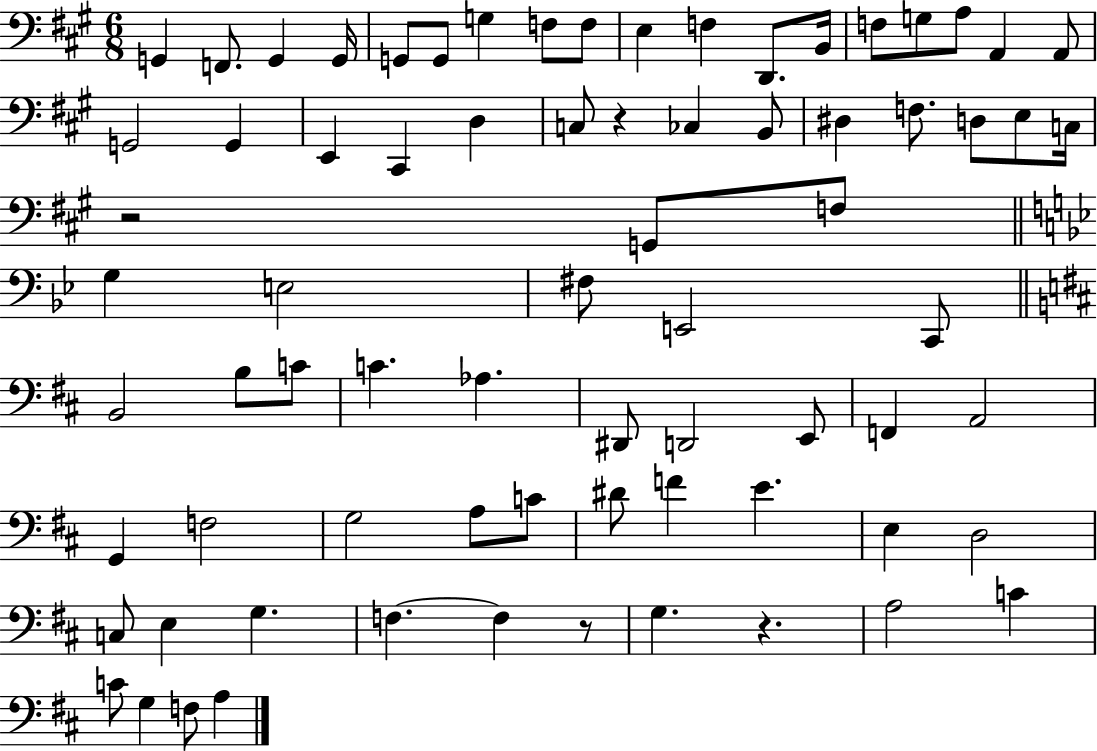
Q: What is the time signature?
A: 6/8